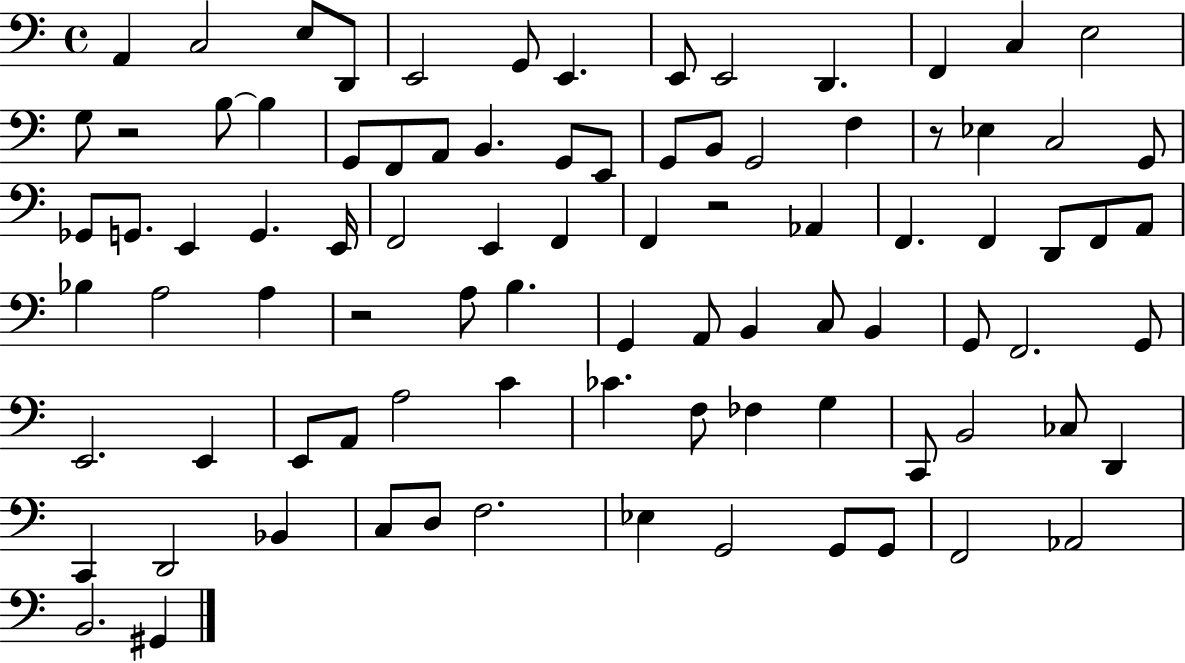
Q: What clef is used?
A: bass